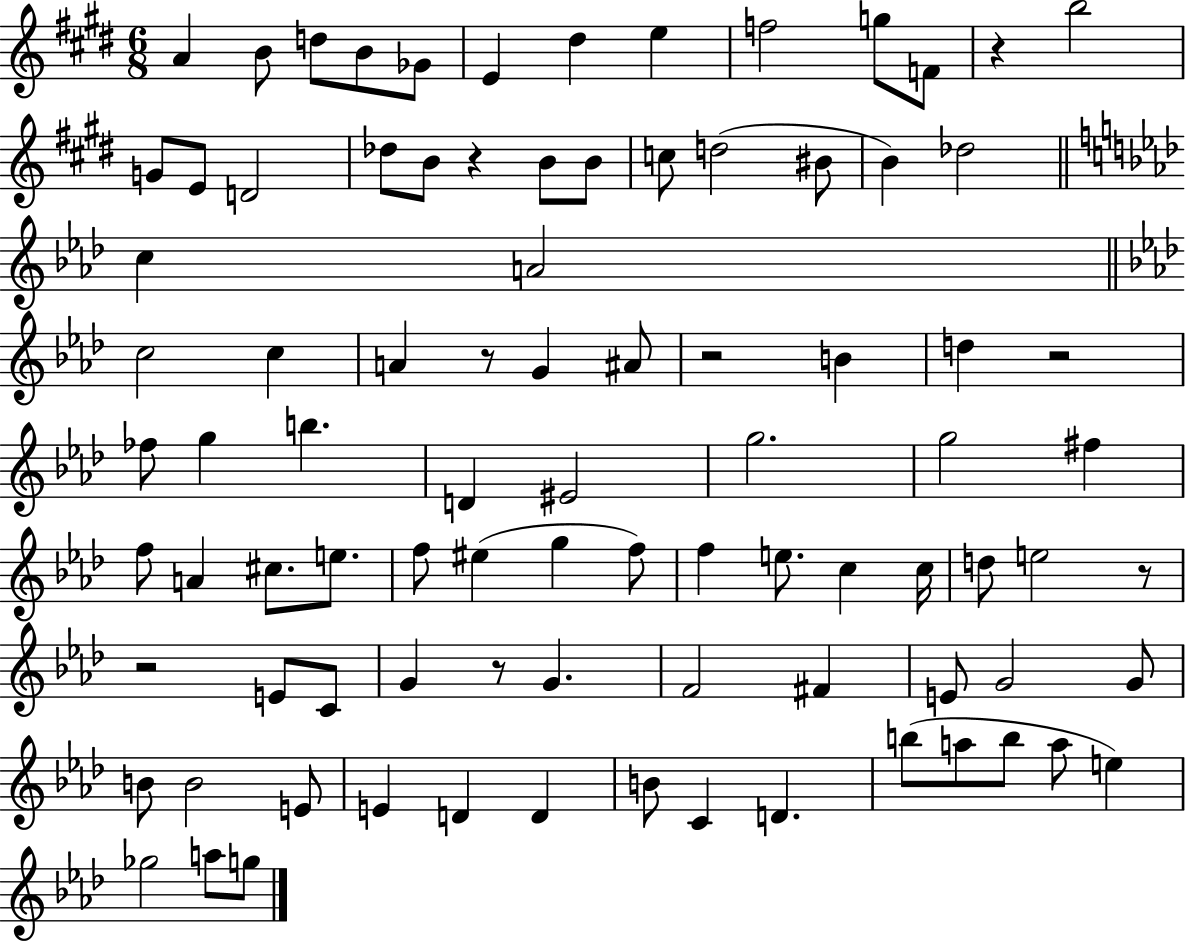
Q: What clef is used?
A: treble